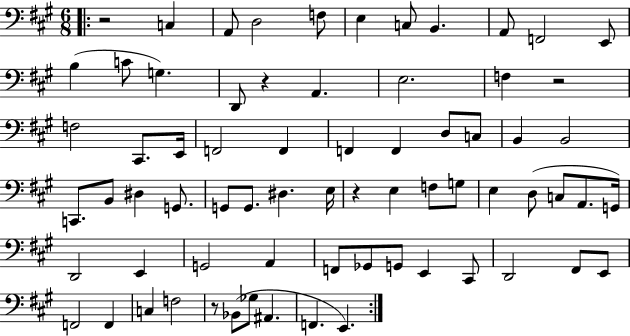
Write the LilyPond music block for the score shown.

{
  \clef bass
  \numericTimeSignature
  \time 6/8
  \key a \major
  \repeat volta 2 { \bar ".|:" r2 c4 | a,8 d2 f8 | e4 c8 b,4. | a,8 f,2 e,8 | \break b4( c'8 g4.) | d,8 r4 a,4. | e2. | f4 r2 | \break f2 cis,8. e,16 | f,2 f,4 | f,4 f,4 d8 c8 | b,4 b,2 | \break c,8. b,8 dis4 g,8. | g,8 g,8. dis4. e16 | r4 e4 f8 g8 | e4 d8( c8 a,8. g,16) | \break d,2 e,4 | g,2 a,4 | f,8 ges,8 g,8 e,4 cis,8 | d,2 fis,8 e,8 | \break f,2 f,4 | c4 f2 | r8 bes,8( ges8 ais,4. | f,4. e,4.) | \break }
}